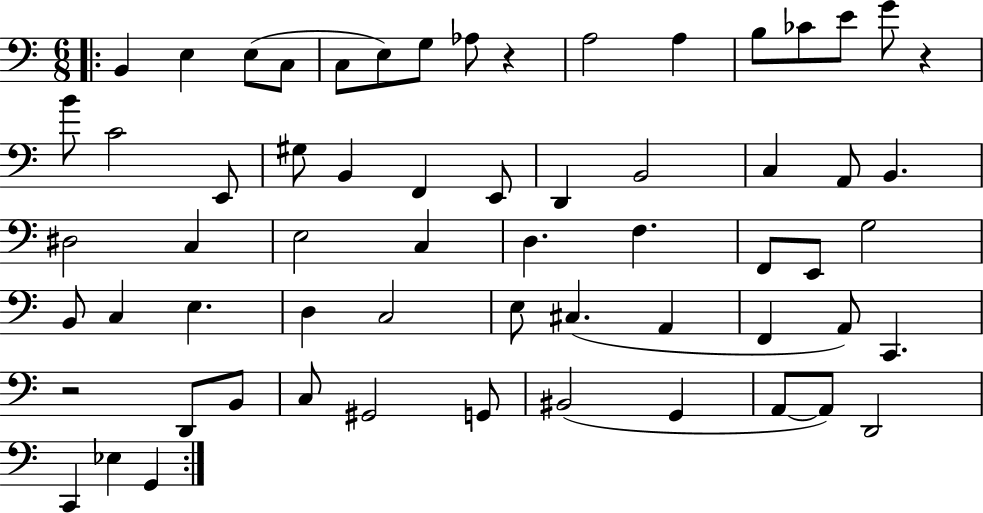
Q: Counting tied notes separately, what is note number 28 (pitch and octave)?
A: C3